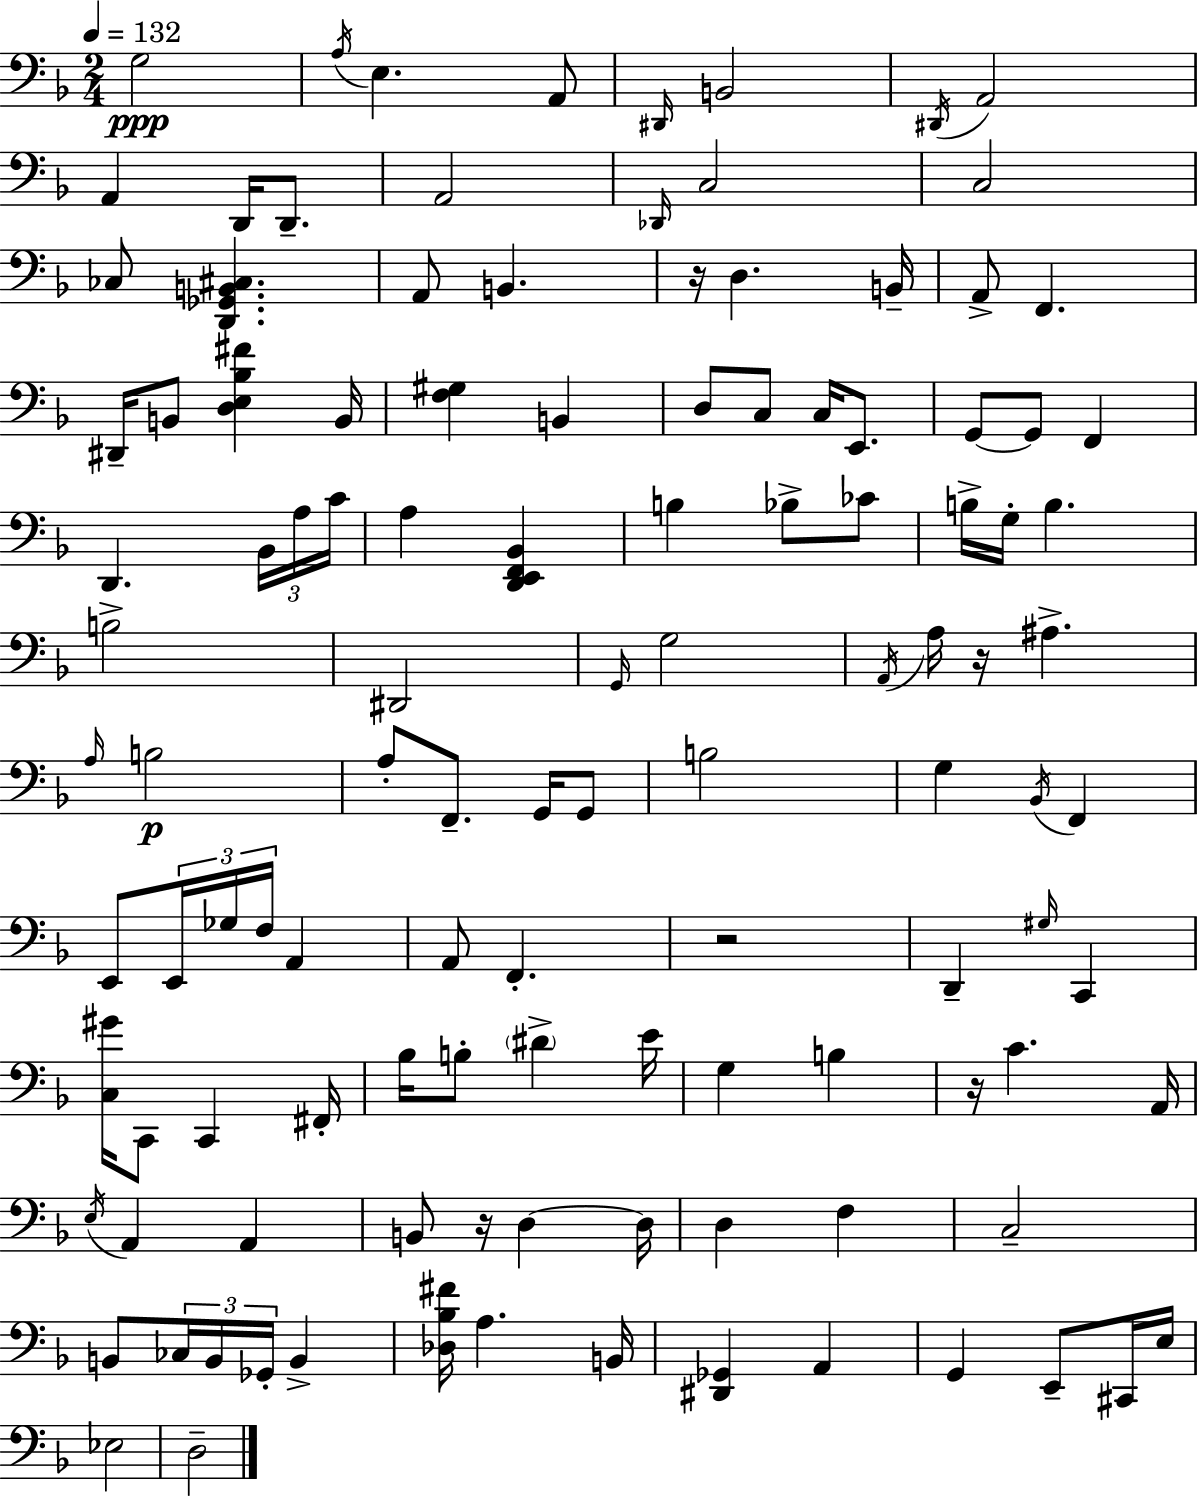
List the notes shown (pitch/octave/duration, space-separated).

G3/h {A3/s} E3/q. A2/e {D#2/s} B2/h {D#2/s} A2/h A2/q D2/s D2/e. A2/h {Db2/s} C3/h C3/h Cb3/e [D2,Gb2,B2,C#3]/q. A2/e B2/q. R/s D3/q. B2/s A2/e F2/q. D#2/s B2/e [D3,E3,Bb3,F#4]/q B2/s [F3,G#3]/q B2/q D3/e C3/e C3/s E2/e. G2/e G2/e F2/q D2/q. 3(Bb2/s A3/s C4/s) A3/q [D2,E2,F2,Bb2]/q B3/q Bb3/e Cb4/e B3/s G3/s B3/q. B3/h D#2/h {G2/s} G3/h {A2/s} A3/s R/s A#3/q. {A3/s} B3/h A3/e F2/e. G2/s G2/e B3/h G3/q {Bb2/s} F2/q E2/e 3(E2/s Gb3/s F3/s) A2/q A2/e F2/q. R/h D2/q {G#3/s} C2/q [C3,G#4]/s C2/e C2/q F#2/s Bb3/s B3/e D#4/q E4/s G3/q B3/q R/s C4/q. A2/s {E3/s} A2/q A2/q B2/e R/s D3/q D3/s D3/q F3/q C3/h B2/e 3(Cb3/s B2/s Gb2/s) B2/q [Db3,Bb3,F#4]/s A3/q. B2/s [D#2,Gb2]/q A2/q G2/q E2/e C#2/s E3/s Eb3/h D3/h